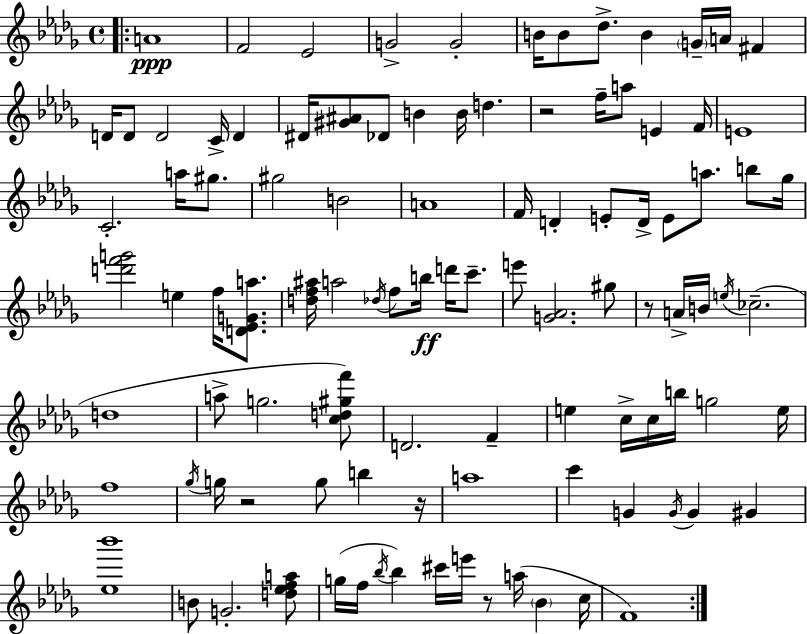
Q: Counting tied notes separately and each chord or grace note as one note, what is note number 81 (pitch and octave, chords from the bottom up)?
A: G4